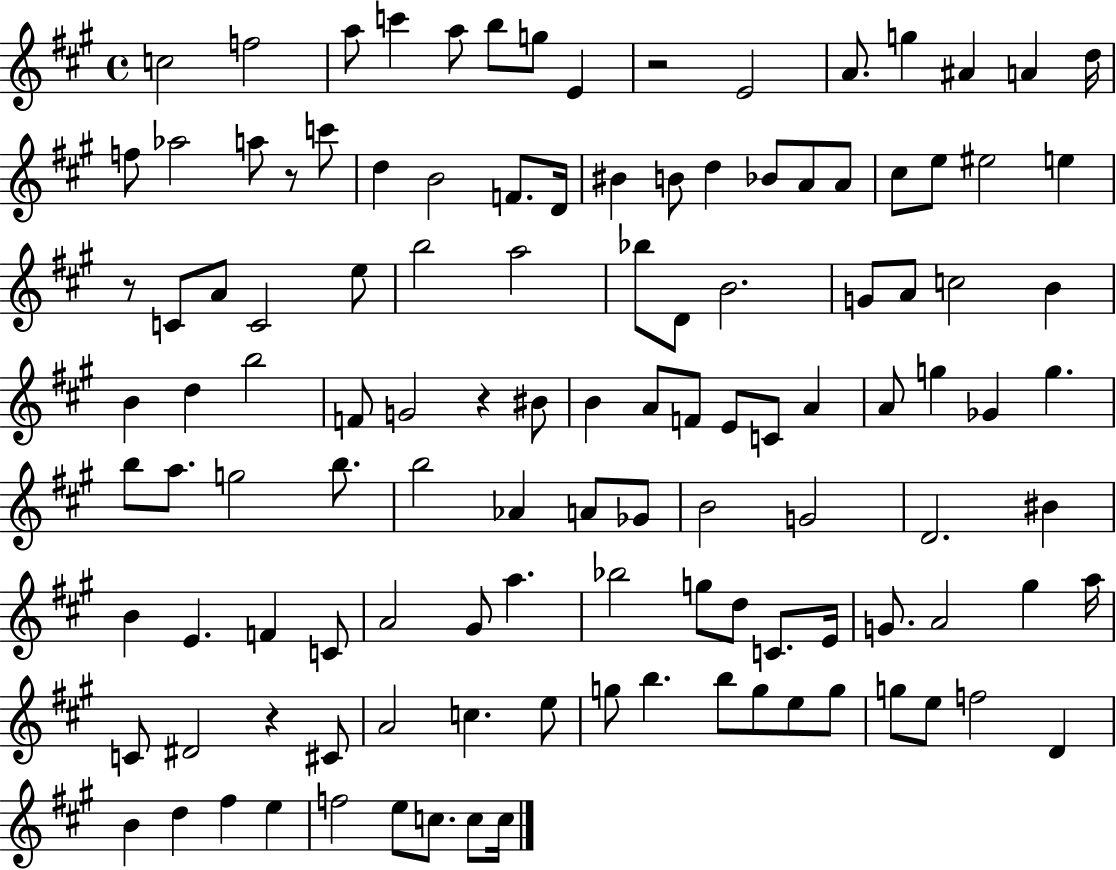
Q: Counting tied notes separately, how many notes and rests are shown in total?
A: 119